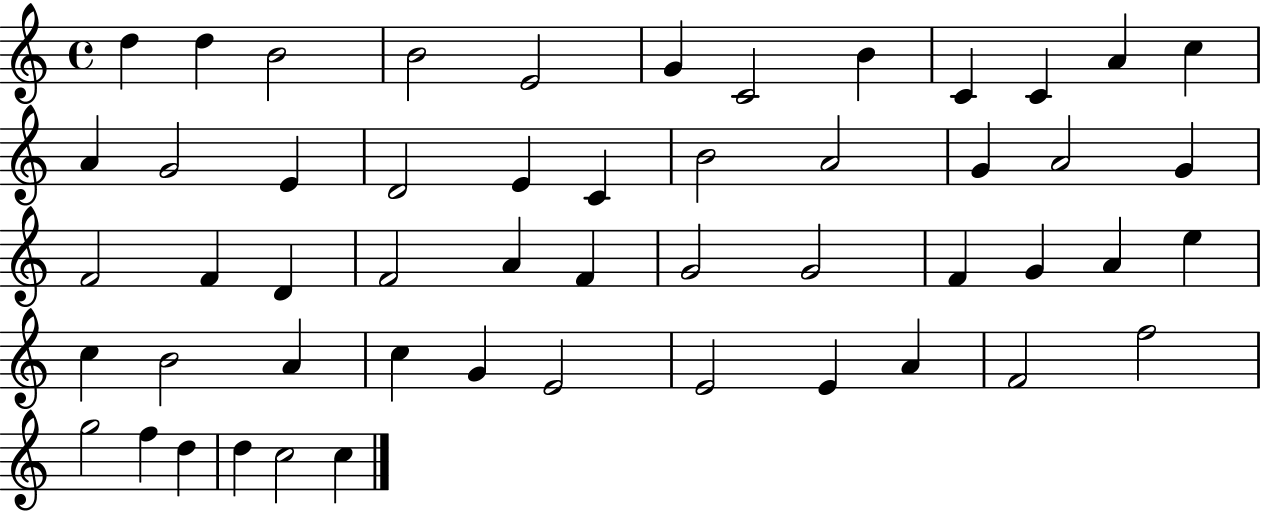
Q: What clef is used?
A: treble